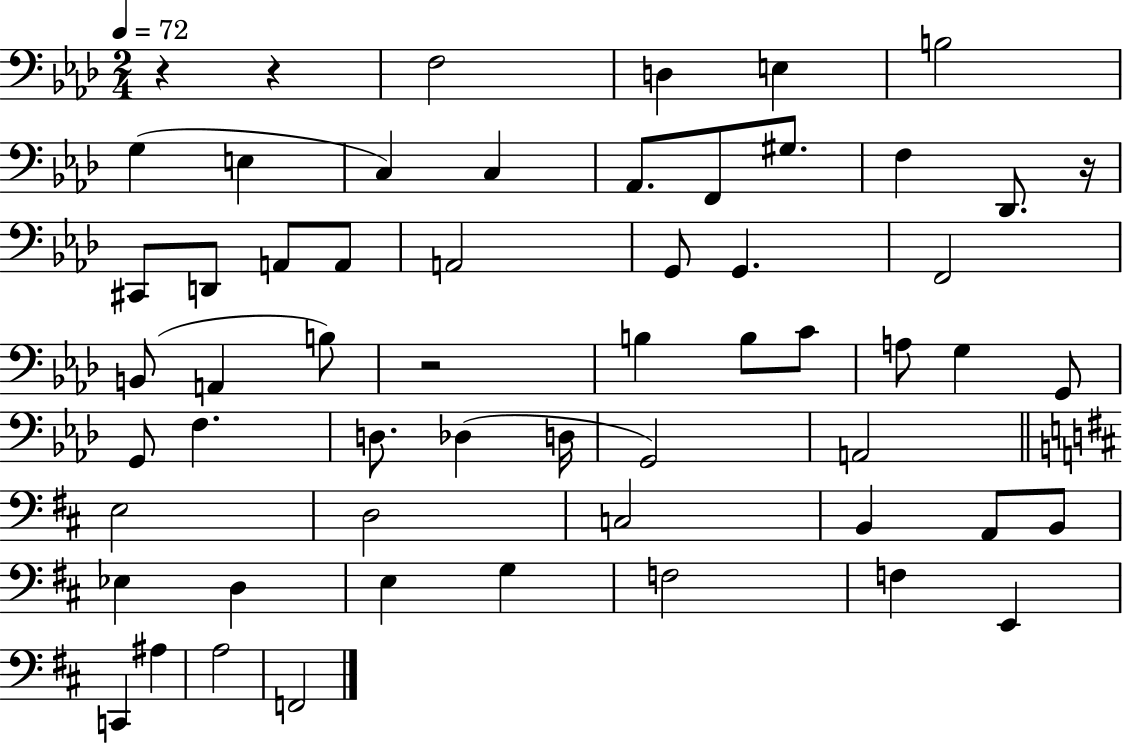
R/q R/q F3/h D3/q E3/q B3/h G3/q E3/q C3/q C3/q Ab2/e. F2/e G#3/e. F3/q Db2/e. R/s C#2/e D2/e A2/e A2/e A2/h G2/e G2/q. F2/h B2/e A2/q B3/e R/h B3/q B3/e C4/e A3/e G3/q G2/e G2/e F3/q. D3/e. Db3/q D3/s G2/h A2/h E3/h D3/h C3/h B2/q A2/e B2/e Eb3/q D3/q E3/q G3/q F3/h F3/q E2/q C2/q A#3/q A3/h F2/h